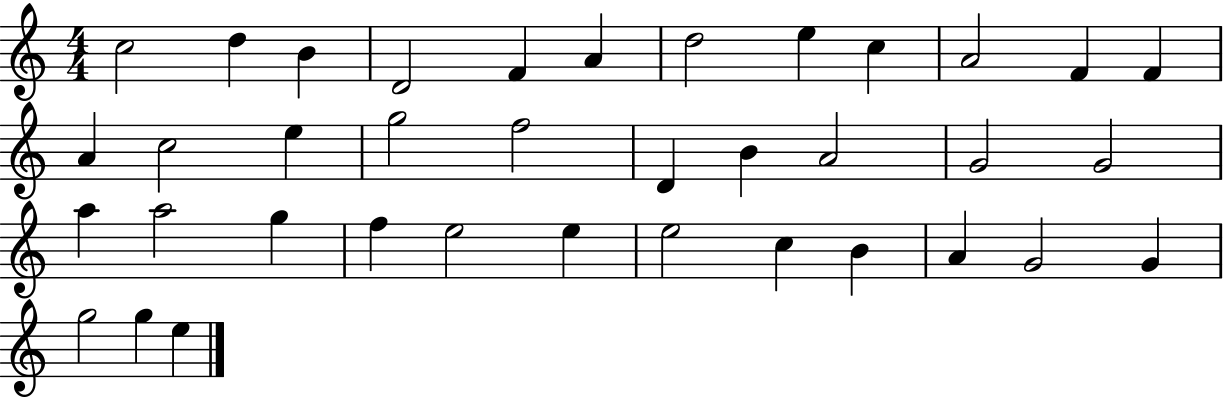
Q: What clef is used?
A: treble